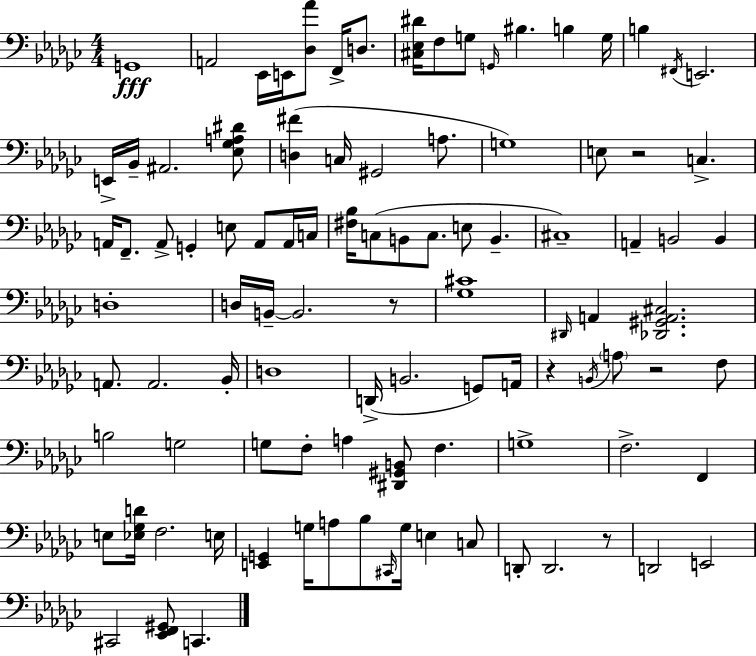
{
  \clef bass
  \numericTimeSignature
  \time 4/4
  \key ees \minor
  g,1\fff | a,2 ees,16 e,16 <des aes'>8 f,16-> d8. | <cis ees dis'>16 f8 g8 \grace { g,16 } bis4. b4 g16 | b4 \acciaccatura { fis,16 } e,2. | \break e,16-> bes,16-- ais,2. <ees ges a dis'>8 | <d fis'>4( c16 gis,2 a8. | g1) | e8 r2 c4.-> | \break a,16 f,8.-- a,8-> g,4-. e8 a,8 a,16 c16 | <fis bes>16 c8( b,8 c8. e8 b,4.-- | cis1--) | a,4-- b,2 b,4 | \break d1-. | d16 b,16--~ b,2. r8 | <ges cis'>1 | \grace { dis,16 } a,4 <des, gis, a, cis>2. | \break a,8. a,2. bes,16-. | d1 | d,16->( b,2. g,8) a,16 | r4 \acciaccatura { b,16 } \parenthesize a8 r2 f8 | \break b2 g2 | g8 f8-. a4 <dis, gis, b,>8 f4. | g1-> | f2.-> f,4 | \break e8 <ees ges d'>16 f2. e16 | <e, g,>4 g16 a8 bes8 \grace { cis,16 } g16 e4 c8 | d,8-. d,2. r8 | d,2 e,2 | \break cis,2 <ees, f, gis,>8 c,4. | \bar "|."
}